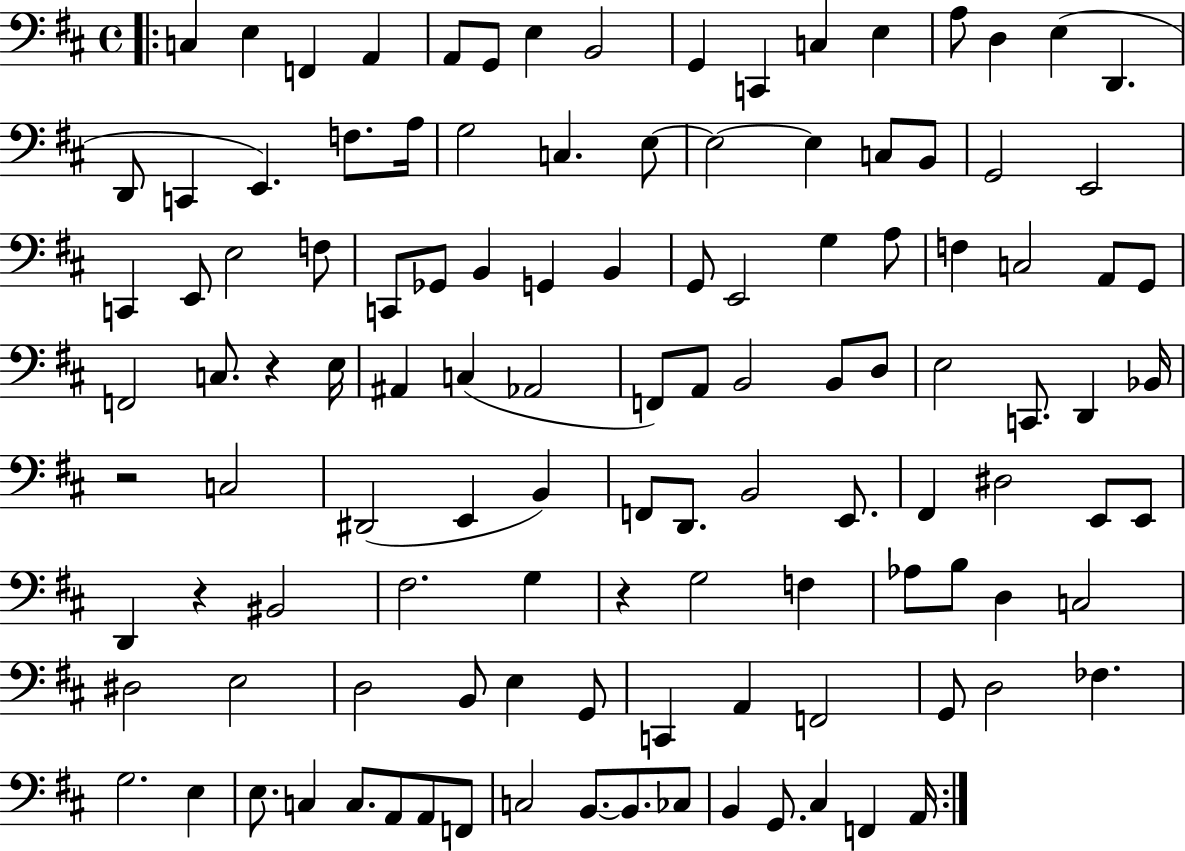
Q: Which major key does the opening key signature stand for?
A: D major